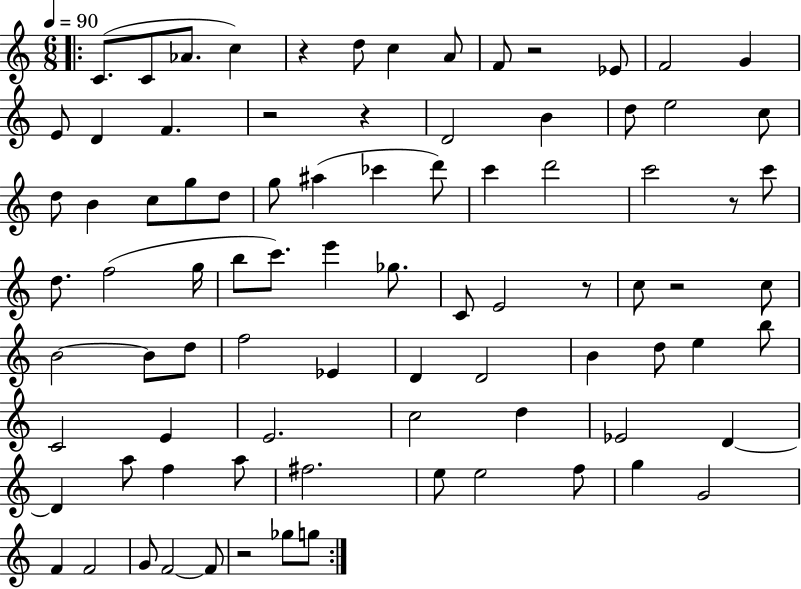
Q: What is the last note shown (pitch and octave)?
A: G5